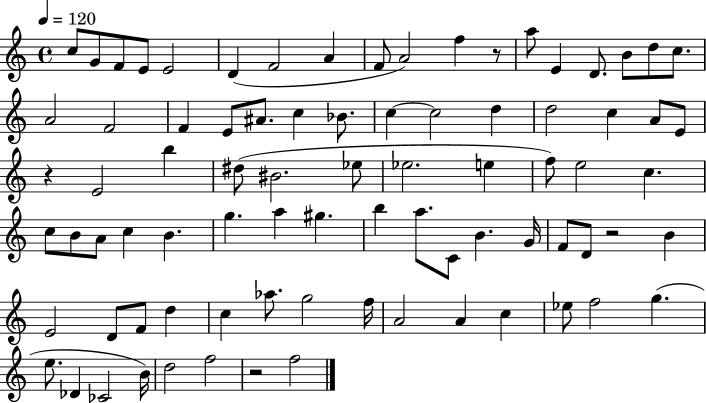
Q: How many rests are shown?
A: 4